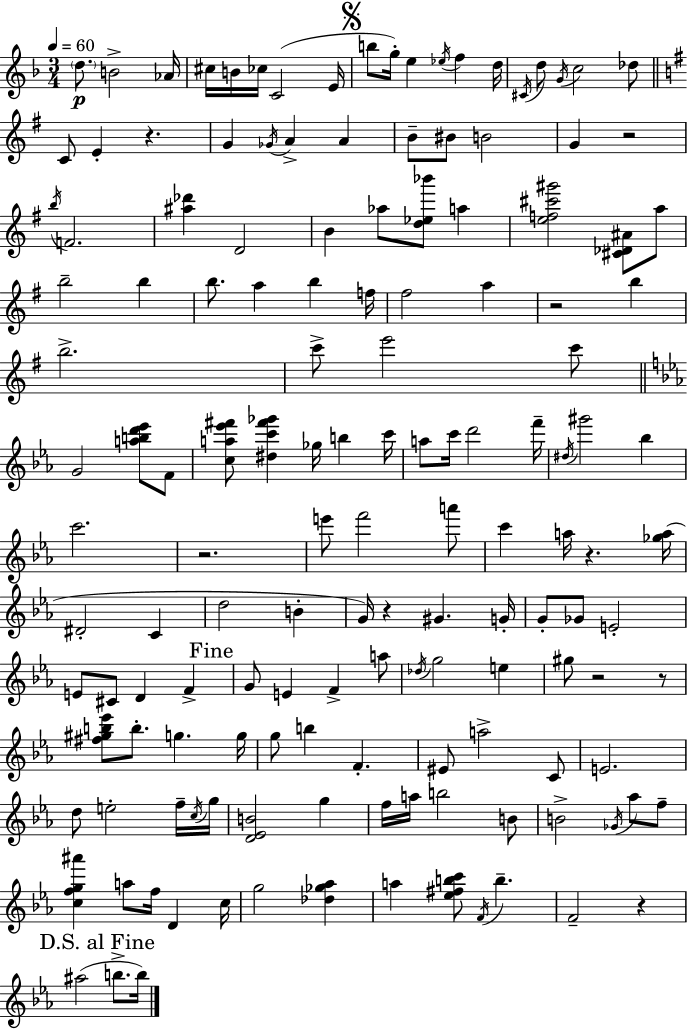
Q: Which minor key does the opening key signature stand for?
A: D minor